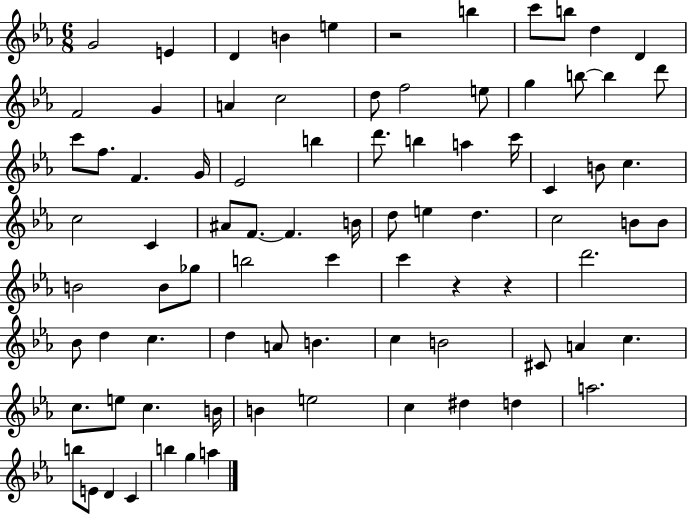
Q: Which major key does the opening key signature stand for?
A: Eb major